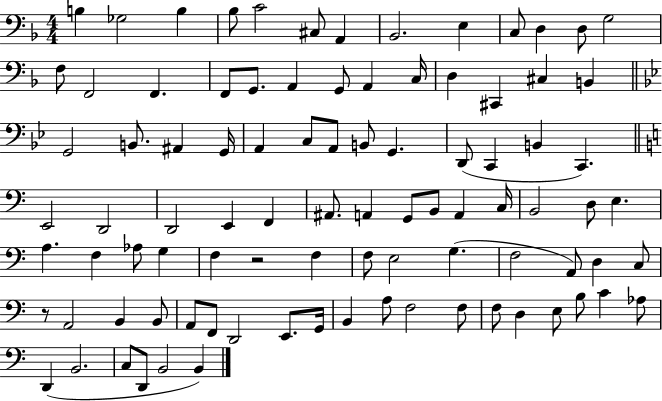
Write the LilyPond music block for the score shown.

{
  \clef bass
  \numericTimeSignature
  \time 4/4
  \key f \major
  b4 ges2 b4 | bes8 c'2 cis8 a,4 | bes,2. e4 | c8 d4 d8 g2 | \break f8 f,2 f,4. | f,8 g,8. a,4 g,8 a,4 c16 | d4 cis,4 cis4 b,4 | \bar "||" \break \key g \minor g,2 b,8. ais,4 g,16 | a,4 c8 a,8 b,8 g,4. | d,8( c,4 b,4 c,4.) | \bar "||" \break \key c \major e,2 d,2 | d,2 e,4 f,4 | ais,8. a,4 g,8 b,8 a,4 c16 | b,2 d8 e4. | \break a4. f4 aes8 g4 | f4 r2 f4 | f8 e2 g4.( | f2 a,8) d4 c8 | \break r8 a,2 b,4 b,8 | a,8 f,8 d,2 e,8. g,16 | b,4 a8 f2 f8 | f8 d4 e8 b8 c'4 aes8 | \break d,4( b,2. | c8 d,8 b,2 b,4) | \bar "|."
}